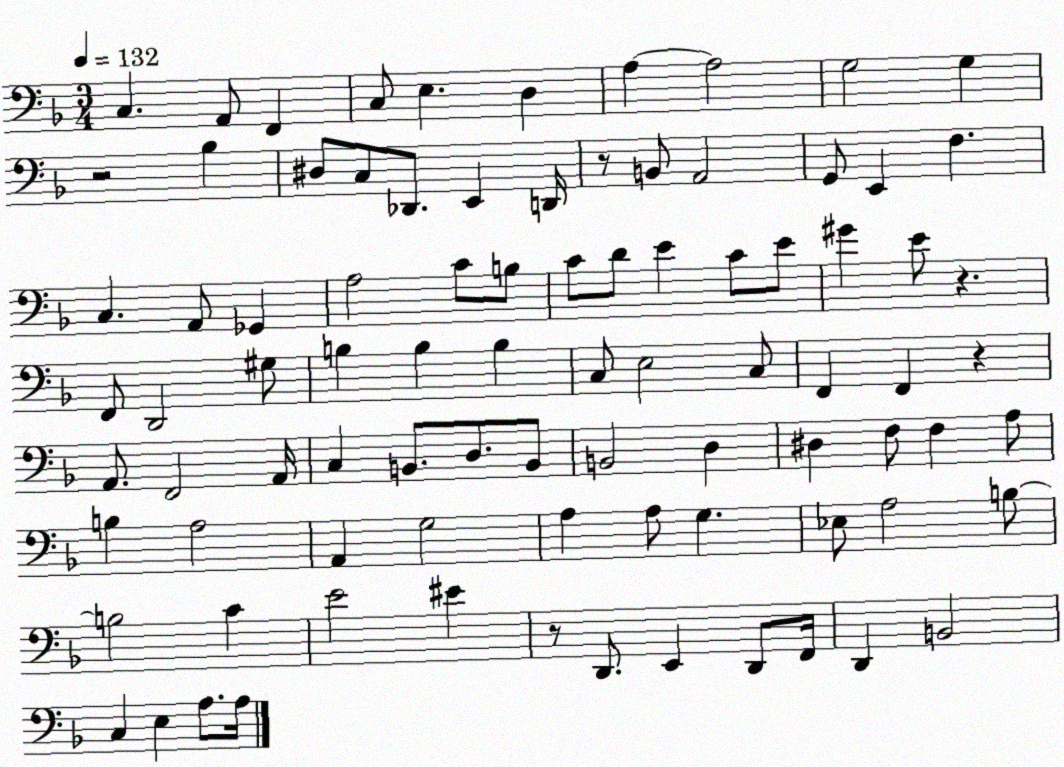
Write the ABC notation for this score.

X:1
T:
M:3/4
L:1/8
Q:1/4=132
K:F clef=bass
C,3 A,, F,,2 | C, E,3 D,2 | A,2- A,4 | G,4 G,2 |
z4 B,2 | ^D, C, _D,,3/2 E,,2 =D,,/2 | z =B,, A,,4 | G,, E,,2 F,3 |
C,3 A,, _G,,2 | A,4 C =B, | C D E2 C E | ^G2 E z3 |
F,, D,,4 ^G, | =B,2 =B,2 =B,2 | C, E,4 C, | F,,2 F,,2 z2 |
A,,3/2 F,,4 A,,/2 | C,2 =B,,3/2 D,3/2 =B,, | =B,,4 D,2 | ^D,2 F, F,2 A, |
=B,2 A,4 | A,,2 G,4 | A,2 A, G,3 | _E, A,4 =B,- |
=B,4 C2 | E4 ^E2 | z D,,3/2 E,,2 D,, F,,/2 | D,,2 =B,,4 |
C,2 E,2 A,3/2 A,/2 |]